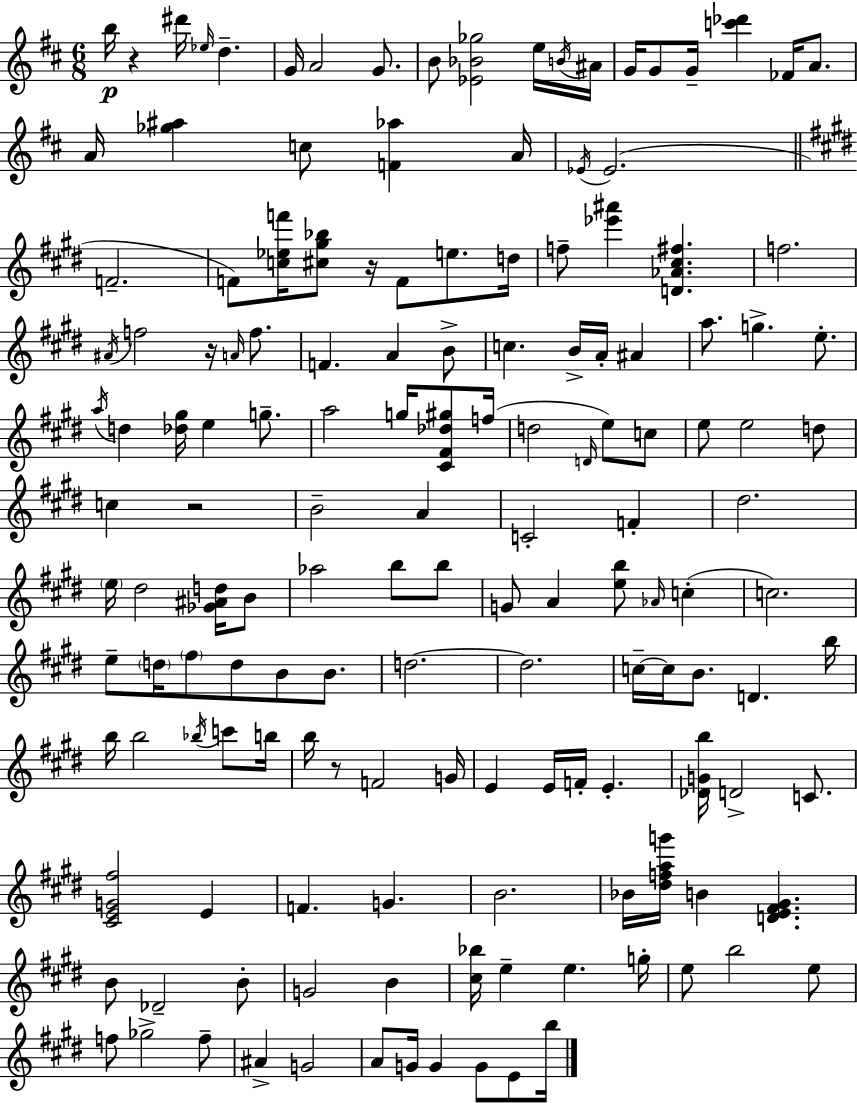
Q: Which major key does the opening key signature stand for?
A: D major